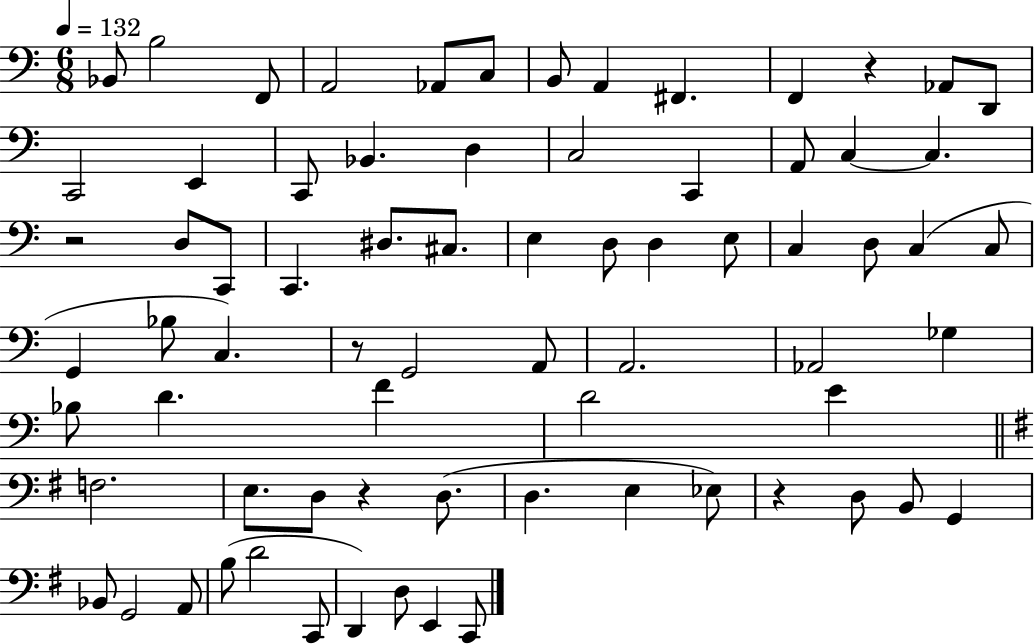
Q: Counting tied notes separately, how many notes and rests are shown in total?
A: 73